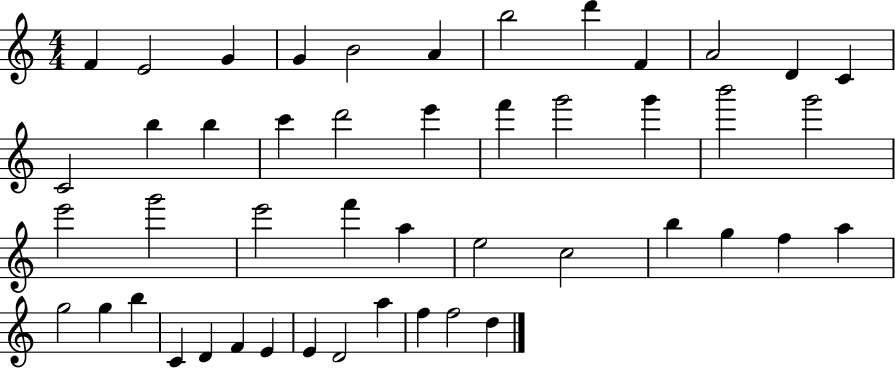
{
  \clef treble
  \numericTimeSignature
  \time 4/4
  \key c \major
  f'4 e'2 g'4 | g'4 b'2 a'4 | b''2 d'''4 f'4 | a'2 d'4 c'4 | \break c'2 b''4 b''4 | c'''4 d'''2 e'''4 | f'''4 g'''2 g'''4 | b'''2 g'''2 | \break e'''2 g'''2 | e'''2 f'''4 a''4 | e''2 c''2 | b''4 g''4 f''4 a''4 | \break g''2 g''4 b''4 | c'4 d'4 f'4 e'4 | e'4 d'2 a''4 | f''4 f''2 d''4 | \break \bar "|."
}